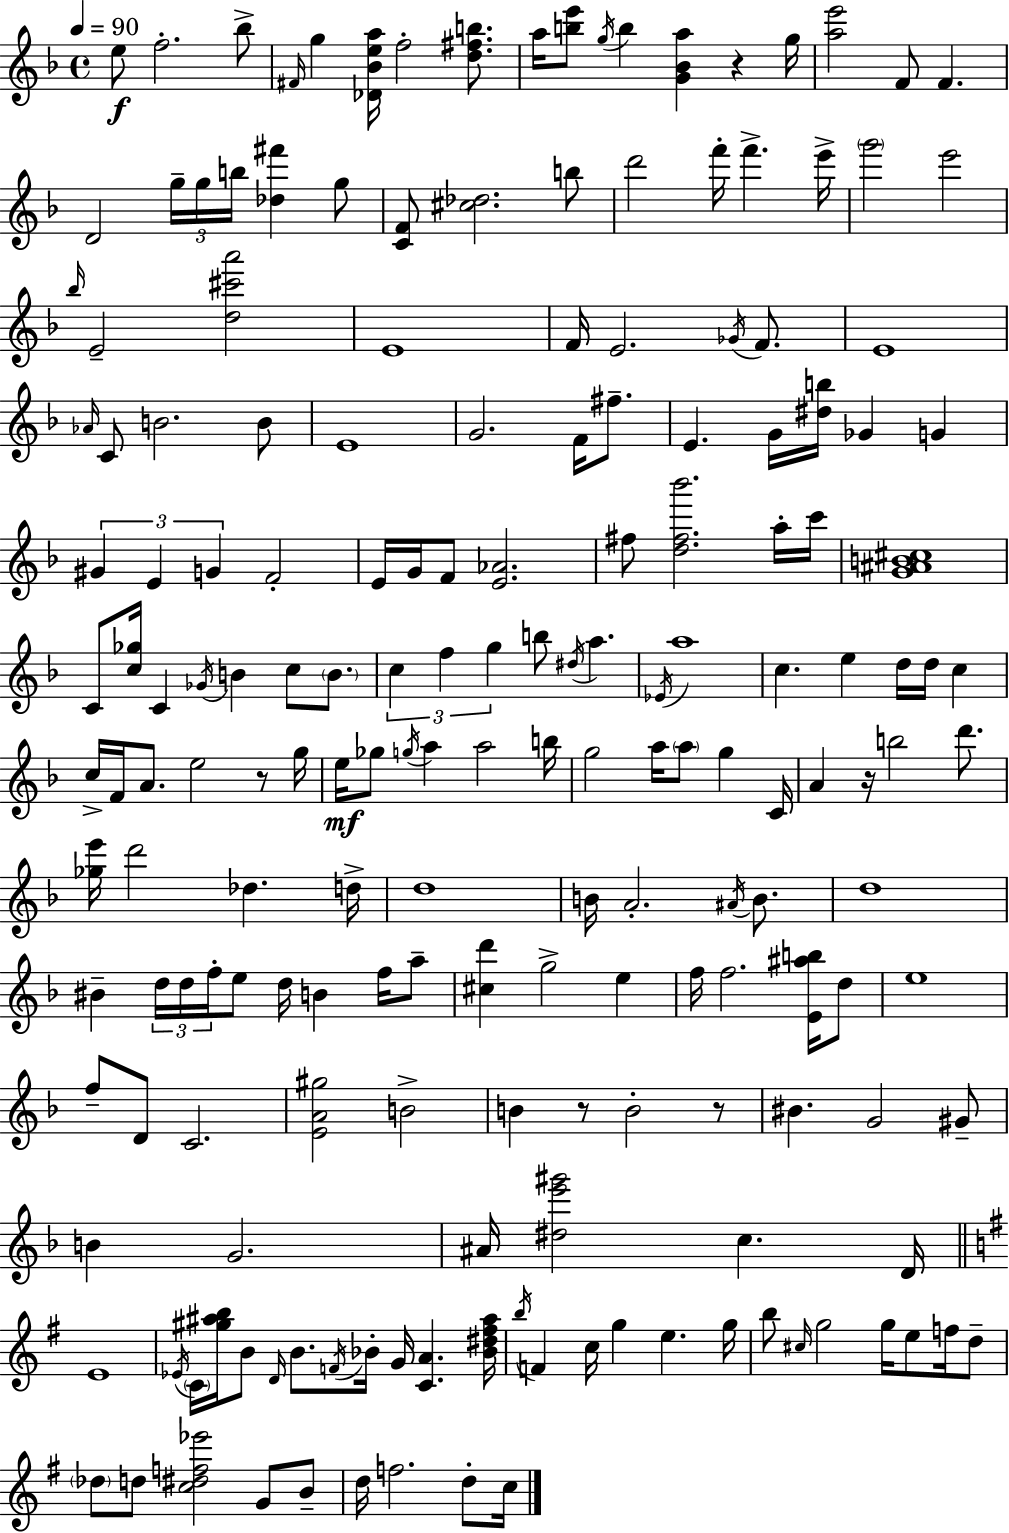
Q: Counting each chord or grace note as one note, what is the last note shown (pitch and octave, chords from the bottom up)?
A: C5